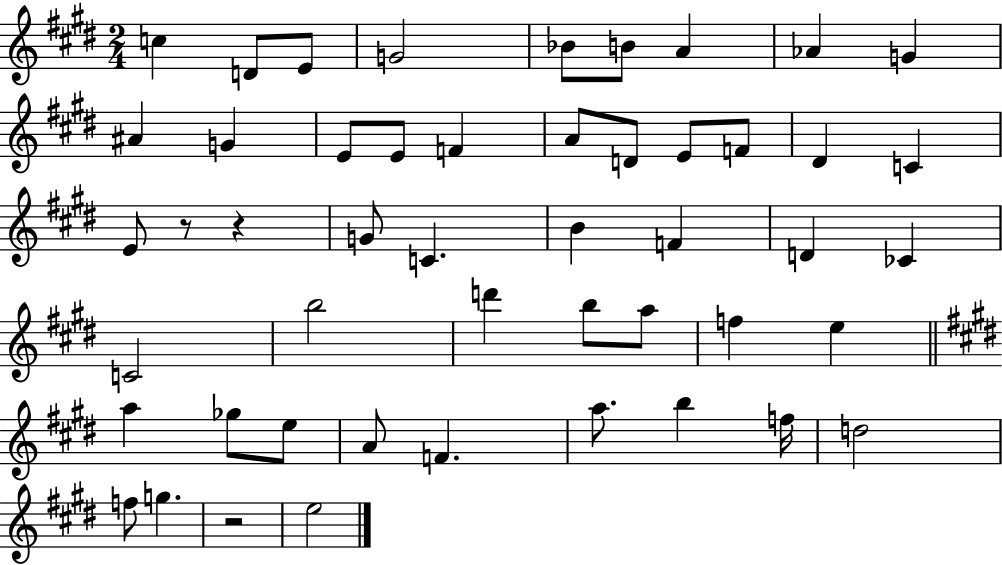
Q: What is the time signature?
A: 2/4